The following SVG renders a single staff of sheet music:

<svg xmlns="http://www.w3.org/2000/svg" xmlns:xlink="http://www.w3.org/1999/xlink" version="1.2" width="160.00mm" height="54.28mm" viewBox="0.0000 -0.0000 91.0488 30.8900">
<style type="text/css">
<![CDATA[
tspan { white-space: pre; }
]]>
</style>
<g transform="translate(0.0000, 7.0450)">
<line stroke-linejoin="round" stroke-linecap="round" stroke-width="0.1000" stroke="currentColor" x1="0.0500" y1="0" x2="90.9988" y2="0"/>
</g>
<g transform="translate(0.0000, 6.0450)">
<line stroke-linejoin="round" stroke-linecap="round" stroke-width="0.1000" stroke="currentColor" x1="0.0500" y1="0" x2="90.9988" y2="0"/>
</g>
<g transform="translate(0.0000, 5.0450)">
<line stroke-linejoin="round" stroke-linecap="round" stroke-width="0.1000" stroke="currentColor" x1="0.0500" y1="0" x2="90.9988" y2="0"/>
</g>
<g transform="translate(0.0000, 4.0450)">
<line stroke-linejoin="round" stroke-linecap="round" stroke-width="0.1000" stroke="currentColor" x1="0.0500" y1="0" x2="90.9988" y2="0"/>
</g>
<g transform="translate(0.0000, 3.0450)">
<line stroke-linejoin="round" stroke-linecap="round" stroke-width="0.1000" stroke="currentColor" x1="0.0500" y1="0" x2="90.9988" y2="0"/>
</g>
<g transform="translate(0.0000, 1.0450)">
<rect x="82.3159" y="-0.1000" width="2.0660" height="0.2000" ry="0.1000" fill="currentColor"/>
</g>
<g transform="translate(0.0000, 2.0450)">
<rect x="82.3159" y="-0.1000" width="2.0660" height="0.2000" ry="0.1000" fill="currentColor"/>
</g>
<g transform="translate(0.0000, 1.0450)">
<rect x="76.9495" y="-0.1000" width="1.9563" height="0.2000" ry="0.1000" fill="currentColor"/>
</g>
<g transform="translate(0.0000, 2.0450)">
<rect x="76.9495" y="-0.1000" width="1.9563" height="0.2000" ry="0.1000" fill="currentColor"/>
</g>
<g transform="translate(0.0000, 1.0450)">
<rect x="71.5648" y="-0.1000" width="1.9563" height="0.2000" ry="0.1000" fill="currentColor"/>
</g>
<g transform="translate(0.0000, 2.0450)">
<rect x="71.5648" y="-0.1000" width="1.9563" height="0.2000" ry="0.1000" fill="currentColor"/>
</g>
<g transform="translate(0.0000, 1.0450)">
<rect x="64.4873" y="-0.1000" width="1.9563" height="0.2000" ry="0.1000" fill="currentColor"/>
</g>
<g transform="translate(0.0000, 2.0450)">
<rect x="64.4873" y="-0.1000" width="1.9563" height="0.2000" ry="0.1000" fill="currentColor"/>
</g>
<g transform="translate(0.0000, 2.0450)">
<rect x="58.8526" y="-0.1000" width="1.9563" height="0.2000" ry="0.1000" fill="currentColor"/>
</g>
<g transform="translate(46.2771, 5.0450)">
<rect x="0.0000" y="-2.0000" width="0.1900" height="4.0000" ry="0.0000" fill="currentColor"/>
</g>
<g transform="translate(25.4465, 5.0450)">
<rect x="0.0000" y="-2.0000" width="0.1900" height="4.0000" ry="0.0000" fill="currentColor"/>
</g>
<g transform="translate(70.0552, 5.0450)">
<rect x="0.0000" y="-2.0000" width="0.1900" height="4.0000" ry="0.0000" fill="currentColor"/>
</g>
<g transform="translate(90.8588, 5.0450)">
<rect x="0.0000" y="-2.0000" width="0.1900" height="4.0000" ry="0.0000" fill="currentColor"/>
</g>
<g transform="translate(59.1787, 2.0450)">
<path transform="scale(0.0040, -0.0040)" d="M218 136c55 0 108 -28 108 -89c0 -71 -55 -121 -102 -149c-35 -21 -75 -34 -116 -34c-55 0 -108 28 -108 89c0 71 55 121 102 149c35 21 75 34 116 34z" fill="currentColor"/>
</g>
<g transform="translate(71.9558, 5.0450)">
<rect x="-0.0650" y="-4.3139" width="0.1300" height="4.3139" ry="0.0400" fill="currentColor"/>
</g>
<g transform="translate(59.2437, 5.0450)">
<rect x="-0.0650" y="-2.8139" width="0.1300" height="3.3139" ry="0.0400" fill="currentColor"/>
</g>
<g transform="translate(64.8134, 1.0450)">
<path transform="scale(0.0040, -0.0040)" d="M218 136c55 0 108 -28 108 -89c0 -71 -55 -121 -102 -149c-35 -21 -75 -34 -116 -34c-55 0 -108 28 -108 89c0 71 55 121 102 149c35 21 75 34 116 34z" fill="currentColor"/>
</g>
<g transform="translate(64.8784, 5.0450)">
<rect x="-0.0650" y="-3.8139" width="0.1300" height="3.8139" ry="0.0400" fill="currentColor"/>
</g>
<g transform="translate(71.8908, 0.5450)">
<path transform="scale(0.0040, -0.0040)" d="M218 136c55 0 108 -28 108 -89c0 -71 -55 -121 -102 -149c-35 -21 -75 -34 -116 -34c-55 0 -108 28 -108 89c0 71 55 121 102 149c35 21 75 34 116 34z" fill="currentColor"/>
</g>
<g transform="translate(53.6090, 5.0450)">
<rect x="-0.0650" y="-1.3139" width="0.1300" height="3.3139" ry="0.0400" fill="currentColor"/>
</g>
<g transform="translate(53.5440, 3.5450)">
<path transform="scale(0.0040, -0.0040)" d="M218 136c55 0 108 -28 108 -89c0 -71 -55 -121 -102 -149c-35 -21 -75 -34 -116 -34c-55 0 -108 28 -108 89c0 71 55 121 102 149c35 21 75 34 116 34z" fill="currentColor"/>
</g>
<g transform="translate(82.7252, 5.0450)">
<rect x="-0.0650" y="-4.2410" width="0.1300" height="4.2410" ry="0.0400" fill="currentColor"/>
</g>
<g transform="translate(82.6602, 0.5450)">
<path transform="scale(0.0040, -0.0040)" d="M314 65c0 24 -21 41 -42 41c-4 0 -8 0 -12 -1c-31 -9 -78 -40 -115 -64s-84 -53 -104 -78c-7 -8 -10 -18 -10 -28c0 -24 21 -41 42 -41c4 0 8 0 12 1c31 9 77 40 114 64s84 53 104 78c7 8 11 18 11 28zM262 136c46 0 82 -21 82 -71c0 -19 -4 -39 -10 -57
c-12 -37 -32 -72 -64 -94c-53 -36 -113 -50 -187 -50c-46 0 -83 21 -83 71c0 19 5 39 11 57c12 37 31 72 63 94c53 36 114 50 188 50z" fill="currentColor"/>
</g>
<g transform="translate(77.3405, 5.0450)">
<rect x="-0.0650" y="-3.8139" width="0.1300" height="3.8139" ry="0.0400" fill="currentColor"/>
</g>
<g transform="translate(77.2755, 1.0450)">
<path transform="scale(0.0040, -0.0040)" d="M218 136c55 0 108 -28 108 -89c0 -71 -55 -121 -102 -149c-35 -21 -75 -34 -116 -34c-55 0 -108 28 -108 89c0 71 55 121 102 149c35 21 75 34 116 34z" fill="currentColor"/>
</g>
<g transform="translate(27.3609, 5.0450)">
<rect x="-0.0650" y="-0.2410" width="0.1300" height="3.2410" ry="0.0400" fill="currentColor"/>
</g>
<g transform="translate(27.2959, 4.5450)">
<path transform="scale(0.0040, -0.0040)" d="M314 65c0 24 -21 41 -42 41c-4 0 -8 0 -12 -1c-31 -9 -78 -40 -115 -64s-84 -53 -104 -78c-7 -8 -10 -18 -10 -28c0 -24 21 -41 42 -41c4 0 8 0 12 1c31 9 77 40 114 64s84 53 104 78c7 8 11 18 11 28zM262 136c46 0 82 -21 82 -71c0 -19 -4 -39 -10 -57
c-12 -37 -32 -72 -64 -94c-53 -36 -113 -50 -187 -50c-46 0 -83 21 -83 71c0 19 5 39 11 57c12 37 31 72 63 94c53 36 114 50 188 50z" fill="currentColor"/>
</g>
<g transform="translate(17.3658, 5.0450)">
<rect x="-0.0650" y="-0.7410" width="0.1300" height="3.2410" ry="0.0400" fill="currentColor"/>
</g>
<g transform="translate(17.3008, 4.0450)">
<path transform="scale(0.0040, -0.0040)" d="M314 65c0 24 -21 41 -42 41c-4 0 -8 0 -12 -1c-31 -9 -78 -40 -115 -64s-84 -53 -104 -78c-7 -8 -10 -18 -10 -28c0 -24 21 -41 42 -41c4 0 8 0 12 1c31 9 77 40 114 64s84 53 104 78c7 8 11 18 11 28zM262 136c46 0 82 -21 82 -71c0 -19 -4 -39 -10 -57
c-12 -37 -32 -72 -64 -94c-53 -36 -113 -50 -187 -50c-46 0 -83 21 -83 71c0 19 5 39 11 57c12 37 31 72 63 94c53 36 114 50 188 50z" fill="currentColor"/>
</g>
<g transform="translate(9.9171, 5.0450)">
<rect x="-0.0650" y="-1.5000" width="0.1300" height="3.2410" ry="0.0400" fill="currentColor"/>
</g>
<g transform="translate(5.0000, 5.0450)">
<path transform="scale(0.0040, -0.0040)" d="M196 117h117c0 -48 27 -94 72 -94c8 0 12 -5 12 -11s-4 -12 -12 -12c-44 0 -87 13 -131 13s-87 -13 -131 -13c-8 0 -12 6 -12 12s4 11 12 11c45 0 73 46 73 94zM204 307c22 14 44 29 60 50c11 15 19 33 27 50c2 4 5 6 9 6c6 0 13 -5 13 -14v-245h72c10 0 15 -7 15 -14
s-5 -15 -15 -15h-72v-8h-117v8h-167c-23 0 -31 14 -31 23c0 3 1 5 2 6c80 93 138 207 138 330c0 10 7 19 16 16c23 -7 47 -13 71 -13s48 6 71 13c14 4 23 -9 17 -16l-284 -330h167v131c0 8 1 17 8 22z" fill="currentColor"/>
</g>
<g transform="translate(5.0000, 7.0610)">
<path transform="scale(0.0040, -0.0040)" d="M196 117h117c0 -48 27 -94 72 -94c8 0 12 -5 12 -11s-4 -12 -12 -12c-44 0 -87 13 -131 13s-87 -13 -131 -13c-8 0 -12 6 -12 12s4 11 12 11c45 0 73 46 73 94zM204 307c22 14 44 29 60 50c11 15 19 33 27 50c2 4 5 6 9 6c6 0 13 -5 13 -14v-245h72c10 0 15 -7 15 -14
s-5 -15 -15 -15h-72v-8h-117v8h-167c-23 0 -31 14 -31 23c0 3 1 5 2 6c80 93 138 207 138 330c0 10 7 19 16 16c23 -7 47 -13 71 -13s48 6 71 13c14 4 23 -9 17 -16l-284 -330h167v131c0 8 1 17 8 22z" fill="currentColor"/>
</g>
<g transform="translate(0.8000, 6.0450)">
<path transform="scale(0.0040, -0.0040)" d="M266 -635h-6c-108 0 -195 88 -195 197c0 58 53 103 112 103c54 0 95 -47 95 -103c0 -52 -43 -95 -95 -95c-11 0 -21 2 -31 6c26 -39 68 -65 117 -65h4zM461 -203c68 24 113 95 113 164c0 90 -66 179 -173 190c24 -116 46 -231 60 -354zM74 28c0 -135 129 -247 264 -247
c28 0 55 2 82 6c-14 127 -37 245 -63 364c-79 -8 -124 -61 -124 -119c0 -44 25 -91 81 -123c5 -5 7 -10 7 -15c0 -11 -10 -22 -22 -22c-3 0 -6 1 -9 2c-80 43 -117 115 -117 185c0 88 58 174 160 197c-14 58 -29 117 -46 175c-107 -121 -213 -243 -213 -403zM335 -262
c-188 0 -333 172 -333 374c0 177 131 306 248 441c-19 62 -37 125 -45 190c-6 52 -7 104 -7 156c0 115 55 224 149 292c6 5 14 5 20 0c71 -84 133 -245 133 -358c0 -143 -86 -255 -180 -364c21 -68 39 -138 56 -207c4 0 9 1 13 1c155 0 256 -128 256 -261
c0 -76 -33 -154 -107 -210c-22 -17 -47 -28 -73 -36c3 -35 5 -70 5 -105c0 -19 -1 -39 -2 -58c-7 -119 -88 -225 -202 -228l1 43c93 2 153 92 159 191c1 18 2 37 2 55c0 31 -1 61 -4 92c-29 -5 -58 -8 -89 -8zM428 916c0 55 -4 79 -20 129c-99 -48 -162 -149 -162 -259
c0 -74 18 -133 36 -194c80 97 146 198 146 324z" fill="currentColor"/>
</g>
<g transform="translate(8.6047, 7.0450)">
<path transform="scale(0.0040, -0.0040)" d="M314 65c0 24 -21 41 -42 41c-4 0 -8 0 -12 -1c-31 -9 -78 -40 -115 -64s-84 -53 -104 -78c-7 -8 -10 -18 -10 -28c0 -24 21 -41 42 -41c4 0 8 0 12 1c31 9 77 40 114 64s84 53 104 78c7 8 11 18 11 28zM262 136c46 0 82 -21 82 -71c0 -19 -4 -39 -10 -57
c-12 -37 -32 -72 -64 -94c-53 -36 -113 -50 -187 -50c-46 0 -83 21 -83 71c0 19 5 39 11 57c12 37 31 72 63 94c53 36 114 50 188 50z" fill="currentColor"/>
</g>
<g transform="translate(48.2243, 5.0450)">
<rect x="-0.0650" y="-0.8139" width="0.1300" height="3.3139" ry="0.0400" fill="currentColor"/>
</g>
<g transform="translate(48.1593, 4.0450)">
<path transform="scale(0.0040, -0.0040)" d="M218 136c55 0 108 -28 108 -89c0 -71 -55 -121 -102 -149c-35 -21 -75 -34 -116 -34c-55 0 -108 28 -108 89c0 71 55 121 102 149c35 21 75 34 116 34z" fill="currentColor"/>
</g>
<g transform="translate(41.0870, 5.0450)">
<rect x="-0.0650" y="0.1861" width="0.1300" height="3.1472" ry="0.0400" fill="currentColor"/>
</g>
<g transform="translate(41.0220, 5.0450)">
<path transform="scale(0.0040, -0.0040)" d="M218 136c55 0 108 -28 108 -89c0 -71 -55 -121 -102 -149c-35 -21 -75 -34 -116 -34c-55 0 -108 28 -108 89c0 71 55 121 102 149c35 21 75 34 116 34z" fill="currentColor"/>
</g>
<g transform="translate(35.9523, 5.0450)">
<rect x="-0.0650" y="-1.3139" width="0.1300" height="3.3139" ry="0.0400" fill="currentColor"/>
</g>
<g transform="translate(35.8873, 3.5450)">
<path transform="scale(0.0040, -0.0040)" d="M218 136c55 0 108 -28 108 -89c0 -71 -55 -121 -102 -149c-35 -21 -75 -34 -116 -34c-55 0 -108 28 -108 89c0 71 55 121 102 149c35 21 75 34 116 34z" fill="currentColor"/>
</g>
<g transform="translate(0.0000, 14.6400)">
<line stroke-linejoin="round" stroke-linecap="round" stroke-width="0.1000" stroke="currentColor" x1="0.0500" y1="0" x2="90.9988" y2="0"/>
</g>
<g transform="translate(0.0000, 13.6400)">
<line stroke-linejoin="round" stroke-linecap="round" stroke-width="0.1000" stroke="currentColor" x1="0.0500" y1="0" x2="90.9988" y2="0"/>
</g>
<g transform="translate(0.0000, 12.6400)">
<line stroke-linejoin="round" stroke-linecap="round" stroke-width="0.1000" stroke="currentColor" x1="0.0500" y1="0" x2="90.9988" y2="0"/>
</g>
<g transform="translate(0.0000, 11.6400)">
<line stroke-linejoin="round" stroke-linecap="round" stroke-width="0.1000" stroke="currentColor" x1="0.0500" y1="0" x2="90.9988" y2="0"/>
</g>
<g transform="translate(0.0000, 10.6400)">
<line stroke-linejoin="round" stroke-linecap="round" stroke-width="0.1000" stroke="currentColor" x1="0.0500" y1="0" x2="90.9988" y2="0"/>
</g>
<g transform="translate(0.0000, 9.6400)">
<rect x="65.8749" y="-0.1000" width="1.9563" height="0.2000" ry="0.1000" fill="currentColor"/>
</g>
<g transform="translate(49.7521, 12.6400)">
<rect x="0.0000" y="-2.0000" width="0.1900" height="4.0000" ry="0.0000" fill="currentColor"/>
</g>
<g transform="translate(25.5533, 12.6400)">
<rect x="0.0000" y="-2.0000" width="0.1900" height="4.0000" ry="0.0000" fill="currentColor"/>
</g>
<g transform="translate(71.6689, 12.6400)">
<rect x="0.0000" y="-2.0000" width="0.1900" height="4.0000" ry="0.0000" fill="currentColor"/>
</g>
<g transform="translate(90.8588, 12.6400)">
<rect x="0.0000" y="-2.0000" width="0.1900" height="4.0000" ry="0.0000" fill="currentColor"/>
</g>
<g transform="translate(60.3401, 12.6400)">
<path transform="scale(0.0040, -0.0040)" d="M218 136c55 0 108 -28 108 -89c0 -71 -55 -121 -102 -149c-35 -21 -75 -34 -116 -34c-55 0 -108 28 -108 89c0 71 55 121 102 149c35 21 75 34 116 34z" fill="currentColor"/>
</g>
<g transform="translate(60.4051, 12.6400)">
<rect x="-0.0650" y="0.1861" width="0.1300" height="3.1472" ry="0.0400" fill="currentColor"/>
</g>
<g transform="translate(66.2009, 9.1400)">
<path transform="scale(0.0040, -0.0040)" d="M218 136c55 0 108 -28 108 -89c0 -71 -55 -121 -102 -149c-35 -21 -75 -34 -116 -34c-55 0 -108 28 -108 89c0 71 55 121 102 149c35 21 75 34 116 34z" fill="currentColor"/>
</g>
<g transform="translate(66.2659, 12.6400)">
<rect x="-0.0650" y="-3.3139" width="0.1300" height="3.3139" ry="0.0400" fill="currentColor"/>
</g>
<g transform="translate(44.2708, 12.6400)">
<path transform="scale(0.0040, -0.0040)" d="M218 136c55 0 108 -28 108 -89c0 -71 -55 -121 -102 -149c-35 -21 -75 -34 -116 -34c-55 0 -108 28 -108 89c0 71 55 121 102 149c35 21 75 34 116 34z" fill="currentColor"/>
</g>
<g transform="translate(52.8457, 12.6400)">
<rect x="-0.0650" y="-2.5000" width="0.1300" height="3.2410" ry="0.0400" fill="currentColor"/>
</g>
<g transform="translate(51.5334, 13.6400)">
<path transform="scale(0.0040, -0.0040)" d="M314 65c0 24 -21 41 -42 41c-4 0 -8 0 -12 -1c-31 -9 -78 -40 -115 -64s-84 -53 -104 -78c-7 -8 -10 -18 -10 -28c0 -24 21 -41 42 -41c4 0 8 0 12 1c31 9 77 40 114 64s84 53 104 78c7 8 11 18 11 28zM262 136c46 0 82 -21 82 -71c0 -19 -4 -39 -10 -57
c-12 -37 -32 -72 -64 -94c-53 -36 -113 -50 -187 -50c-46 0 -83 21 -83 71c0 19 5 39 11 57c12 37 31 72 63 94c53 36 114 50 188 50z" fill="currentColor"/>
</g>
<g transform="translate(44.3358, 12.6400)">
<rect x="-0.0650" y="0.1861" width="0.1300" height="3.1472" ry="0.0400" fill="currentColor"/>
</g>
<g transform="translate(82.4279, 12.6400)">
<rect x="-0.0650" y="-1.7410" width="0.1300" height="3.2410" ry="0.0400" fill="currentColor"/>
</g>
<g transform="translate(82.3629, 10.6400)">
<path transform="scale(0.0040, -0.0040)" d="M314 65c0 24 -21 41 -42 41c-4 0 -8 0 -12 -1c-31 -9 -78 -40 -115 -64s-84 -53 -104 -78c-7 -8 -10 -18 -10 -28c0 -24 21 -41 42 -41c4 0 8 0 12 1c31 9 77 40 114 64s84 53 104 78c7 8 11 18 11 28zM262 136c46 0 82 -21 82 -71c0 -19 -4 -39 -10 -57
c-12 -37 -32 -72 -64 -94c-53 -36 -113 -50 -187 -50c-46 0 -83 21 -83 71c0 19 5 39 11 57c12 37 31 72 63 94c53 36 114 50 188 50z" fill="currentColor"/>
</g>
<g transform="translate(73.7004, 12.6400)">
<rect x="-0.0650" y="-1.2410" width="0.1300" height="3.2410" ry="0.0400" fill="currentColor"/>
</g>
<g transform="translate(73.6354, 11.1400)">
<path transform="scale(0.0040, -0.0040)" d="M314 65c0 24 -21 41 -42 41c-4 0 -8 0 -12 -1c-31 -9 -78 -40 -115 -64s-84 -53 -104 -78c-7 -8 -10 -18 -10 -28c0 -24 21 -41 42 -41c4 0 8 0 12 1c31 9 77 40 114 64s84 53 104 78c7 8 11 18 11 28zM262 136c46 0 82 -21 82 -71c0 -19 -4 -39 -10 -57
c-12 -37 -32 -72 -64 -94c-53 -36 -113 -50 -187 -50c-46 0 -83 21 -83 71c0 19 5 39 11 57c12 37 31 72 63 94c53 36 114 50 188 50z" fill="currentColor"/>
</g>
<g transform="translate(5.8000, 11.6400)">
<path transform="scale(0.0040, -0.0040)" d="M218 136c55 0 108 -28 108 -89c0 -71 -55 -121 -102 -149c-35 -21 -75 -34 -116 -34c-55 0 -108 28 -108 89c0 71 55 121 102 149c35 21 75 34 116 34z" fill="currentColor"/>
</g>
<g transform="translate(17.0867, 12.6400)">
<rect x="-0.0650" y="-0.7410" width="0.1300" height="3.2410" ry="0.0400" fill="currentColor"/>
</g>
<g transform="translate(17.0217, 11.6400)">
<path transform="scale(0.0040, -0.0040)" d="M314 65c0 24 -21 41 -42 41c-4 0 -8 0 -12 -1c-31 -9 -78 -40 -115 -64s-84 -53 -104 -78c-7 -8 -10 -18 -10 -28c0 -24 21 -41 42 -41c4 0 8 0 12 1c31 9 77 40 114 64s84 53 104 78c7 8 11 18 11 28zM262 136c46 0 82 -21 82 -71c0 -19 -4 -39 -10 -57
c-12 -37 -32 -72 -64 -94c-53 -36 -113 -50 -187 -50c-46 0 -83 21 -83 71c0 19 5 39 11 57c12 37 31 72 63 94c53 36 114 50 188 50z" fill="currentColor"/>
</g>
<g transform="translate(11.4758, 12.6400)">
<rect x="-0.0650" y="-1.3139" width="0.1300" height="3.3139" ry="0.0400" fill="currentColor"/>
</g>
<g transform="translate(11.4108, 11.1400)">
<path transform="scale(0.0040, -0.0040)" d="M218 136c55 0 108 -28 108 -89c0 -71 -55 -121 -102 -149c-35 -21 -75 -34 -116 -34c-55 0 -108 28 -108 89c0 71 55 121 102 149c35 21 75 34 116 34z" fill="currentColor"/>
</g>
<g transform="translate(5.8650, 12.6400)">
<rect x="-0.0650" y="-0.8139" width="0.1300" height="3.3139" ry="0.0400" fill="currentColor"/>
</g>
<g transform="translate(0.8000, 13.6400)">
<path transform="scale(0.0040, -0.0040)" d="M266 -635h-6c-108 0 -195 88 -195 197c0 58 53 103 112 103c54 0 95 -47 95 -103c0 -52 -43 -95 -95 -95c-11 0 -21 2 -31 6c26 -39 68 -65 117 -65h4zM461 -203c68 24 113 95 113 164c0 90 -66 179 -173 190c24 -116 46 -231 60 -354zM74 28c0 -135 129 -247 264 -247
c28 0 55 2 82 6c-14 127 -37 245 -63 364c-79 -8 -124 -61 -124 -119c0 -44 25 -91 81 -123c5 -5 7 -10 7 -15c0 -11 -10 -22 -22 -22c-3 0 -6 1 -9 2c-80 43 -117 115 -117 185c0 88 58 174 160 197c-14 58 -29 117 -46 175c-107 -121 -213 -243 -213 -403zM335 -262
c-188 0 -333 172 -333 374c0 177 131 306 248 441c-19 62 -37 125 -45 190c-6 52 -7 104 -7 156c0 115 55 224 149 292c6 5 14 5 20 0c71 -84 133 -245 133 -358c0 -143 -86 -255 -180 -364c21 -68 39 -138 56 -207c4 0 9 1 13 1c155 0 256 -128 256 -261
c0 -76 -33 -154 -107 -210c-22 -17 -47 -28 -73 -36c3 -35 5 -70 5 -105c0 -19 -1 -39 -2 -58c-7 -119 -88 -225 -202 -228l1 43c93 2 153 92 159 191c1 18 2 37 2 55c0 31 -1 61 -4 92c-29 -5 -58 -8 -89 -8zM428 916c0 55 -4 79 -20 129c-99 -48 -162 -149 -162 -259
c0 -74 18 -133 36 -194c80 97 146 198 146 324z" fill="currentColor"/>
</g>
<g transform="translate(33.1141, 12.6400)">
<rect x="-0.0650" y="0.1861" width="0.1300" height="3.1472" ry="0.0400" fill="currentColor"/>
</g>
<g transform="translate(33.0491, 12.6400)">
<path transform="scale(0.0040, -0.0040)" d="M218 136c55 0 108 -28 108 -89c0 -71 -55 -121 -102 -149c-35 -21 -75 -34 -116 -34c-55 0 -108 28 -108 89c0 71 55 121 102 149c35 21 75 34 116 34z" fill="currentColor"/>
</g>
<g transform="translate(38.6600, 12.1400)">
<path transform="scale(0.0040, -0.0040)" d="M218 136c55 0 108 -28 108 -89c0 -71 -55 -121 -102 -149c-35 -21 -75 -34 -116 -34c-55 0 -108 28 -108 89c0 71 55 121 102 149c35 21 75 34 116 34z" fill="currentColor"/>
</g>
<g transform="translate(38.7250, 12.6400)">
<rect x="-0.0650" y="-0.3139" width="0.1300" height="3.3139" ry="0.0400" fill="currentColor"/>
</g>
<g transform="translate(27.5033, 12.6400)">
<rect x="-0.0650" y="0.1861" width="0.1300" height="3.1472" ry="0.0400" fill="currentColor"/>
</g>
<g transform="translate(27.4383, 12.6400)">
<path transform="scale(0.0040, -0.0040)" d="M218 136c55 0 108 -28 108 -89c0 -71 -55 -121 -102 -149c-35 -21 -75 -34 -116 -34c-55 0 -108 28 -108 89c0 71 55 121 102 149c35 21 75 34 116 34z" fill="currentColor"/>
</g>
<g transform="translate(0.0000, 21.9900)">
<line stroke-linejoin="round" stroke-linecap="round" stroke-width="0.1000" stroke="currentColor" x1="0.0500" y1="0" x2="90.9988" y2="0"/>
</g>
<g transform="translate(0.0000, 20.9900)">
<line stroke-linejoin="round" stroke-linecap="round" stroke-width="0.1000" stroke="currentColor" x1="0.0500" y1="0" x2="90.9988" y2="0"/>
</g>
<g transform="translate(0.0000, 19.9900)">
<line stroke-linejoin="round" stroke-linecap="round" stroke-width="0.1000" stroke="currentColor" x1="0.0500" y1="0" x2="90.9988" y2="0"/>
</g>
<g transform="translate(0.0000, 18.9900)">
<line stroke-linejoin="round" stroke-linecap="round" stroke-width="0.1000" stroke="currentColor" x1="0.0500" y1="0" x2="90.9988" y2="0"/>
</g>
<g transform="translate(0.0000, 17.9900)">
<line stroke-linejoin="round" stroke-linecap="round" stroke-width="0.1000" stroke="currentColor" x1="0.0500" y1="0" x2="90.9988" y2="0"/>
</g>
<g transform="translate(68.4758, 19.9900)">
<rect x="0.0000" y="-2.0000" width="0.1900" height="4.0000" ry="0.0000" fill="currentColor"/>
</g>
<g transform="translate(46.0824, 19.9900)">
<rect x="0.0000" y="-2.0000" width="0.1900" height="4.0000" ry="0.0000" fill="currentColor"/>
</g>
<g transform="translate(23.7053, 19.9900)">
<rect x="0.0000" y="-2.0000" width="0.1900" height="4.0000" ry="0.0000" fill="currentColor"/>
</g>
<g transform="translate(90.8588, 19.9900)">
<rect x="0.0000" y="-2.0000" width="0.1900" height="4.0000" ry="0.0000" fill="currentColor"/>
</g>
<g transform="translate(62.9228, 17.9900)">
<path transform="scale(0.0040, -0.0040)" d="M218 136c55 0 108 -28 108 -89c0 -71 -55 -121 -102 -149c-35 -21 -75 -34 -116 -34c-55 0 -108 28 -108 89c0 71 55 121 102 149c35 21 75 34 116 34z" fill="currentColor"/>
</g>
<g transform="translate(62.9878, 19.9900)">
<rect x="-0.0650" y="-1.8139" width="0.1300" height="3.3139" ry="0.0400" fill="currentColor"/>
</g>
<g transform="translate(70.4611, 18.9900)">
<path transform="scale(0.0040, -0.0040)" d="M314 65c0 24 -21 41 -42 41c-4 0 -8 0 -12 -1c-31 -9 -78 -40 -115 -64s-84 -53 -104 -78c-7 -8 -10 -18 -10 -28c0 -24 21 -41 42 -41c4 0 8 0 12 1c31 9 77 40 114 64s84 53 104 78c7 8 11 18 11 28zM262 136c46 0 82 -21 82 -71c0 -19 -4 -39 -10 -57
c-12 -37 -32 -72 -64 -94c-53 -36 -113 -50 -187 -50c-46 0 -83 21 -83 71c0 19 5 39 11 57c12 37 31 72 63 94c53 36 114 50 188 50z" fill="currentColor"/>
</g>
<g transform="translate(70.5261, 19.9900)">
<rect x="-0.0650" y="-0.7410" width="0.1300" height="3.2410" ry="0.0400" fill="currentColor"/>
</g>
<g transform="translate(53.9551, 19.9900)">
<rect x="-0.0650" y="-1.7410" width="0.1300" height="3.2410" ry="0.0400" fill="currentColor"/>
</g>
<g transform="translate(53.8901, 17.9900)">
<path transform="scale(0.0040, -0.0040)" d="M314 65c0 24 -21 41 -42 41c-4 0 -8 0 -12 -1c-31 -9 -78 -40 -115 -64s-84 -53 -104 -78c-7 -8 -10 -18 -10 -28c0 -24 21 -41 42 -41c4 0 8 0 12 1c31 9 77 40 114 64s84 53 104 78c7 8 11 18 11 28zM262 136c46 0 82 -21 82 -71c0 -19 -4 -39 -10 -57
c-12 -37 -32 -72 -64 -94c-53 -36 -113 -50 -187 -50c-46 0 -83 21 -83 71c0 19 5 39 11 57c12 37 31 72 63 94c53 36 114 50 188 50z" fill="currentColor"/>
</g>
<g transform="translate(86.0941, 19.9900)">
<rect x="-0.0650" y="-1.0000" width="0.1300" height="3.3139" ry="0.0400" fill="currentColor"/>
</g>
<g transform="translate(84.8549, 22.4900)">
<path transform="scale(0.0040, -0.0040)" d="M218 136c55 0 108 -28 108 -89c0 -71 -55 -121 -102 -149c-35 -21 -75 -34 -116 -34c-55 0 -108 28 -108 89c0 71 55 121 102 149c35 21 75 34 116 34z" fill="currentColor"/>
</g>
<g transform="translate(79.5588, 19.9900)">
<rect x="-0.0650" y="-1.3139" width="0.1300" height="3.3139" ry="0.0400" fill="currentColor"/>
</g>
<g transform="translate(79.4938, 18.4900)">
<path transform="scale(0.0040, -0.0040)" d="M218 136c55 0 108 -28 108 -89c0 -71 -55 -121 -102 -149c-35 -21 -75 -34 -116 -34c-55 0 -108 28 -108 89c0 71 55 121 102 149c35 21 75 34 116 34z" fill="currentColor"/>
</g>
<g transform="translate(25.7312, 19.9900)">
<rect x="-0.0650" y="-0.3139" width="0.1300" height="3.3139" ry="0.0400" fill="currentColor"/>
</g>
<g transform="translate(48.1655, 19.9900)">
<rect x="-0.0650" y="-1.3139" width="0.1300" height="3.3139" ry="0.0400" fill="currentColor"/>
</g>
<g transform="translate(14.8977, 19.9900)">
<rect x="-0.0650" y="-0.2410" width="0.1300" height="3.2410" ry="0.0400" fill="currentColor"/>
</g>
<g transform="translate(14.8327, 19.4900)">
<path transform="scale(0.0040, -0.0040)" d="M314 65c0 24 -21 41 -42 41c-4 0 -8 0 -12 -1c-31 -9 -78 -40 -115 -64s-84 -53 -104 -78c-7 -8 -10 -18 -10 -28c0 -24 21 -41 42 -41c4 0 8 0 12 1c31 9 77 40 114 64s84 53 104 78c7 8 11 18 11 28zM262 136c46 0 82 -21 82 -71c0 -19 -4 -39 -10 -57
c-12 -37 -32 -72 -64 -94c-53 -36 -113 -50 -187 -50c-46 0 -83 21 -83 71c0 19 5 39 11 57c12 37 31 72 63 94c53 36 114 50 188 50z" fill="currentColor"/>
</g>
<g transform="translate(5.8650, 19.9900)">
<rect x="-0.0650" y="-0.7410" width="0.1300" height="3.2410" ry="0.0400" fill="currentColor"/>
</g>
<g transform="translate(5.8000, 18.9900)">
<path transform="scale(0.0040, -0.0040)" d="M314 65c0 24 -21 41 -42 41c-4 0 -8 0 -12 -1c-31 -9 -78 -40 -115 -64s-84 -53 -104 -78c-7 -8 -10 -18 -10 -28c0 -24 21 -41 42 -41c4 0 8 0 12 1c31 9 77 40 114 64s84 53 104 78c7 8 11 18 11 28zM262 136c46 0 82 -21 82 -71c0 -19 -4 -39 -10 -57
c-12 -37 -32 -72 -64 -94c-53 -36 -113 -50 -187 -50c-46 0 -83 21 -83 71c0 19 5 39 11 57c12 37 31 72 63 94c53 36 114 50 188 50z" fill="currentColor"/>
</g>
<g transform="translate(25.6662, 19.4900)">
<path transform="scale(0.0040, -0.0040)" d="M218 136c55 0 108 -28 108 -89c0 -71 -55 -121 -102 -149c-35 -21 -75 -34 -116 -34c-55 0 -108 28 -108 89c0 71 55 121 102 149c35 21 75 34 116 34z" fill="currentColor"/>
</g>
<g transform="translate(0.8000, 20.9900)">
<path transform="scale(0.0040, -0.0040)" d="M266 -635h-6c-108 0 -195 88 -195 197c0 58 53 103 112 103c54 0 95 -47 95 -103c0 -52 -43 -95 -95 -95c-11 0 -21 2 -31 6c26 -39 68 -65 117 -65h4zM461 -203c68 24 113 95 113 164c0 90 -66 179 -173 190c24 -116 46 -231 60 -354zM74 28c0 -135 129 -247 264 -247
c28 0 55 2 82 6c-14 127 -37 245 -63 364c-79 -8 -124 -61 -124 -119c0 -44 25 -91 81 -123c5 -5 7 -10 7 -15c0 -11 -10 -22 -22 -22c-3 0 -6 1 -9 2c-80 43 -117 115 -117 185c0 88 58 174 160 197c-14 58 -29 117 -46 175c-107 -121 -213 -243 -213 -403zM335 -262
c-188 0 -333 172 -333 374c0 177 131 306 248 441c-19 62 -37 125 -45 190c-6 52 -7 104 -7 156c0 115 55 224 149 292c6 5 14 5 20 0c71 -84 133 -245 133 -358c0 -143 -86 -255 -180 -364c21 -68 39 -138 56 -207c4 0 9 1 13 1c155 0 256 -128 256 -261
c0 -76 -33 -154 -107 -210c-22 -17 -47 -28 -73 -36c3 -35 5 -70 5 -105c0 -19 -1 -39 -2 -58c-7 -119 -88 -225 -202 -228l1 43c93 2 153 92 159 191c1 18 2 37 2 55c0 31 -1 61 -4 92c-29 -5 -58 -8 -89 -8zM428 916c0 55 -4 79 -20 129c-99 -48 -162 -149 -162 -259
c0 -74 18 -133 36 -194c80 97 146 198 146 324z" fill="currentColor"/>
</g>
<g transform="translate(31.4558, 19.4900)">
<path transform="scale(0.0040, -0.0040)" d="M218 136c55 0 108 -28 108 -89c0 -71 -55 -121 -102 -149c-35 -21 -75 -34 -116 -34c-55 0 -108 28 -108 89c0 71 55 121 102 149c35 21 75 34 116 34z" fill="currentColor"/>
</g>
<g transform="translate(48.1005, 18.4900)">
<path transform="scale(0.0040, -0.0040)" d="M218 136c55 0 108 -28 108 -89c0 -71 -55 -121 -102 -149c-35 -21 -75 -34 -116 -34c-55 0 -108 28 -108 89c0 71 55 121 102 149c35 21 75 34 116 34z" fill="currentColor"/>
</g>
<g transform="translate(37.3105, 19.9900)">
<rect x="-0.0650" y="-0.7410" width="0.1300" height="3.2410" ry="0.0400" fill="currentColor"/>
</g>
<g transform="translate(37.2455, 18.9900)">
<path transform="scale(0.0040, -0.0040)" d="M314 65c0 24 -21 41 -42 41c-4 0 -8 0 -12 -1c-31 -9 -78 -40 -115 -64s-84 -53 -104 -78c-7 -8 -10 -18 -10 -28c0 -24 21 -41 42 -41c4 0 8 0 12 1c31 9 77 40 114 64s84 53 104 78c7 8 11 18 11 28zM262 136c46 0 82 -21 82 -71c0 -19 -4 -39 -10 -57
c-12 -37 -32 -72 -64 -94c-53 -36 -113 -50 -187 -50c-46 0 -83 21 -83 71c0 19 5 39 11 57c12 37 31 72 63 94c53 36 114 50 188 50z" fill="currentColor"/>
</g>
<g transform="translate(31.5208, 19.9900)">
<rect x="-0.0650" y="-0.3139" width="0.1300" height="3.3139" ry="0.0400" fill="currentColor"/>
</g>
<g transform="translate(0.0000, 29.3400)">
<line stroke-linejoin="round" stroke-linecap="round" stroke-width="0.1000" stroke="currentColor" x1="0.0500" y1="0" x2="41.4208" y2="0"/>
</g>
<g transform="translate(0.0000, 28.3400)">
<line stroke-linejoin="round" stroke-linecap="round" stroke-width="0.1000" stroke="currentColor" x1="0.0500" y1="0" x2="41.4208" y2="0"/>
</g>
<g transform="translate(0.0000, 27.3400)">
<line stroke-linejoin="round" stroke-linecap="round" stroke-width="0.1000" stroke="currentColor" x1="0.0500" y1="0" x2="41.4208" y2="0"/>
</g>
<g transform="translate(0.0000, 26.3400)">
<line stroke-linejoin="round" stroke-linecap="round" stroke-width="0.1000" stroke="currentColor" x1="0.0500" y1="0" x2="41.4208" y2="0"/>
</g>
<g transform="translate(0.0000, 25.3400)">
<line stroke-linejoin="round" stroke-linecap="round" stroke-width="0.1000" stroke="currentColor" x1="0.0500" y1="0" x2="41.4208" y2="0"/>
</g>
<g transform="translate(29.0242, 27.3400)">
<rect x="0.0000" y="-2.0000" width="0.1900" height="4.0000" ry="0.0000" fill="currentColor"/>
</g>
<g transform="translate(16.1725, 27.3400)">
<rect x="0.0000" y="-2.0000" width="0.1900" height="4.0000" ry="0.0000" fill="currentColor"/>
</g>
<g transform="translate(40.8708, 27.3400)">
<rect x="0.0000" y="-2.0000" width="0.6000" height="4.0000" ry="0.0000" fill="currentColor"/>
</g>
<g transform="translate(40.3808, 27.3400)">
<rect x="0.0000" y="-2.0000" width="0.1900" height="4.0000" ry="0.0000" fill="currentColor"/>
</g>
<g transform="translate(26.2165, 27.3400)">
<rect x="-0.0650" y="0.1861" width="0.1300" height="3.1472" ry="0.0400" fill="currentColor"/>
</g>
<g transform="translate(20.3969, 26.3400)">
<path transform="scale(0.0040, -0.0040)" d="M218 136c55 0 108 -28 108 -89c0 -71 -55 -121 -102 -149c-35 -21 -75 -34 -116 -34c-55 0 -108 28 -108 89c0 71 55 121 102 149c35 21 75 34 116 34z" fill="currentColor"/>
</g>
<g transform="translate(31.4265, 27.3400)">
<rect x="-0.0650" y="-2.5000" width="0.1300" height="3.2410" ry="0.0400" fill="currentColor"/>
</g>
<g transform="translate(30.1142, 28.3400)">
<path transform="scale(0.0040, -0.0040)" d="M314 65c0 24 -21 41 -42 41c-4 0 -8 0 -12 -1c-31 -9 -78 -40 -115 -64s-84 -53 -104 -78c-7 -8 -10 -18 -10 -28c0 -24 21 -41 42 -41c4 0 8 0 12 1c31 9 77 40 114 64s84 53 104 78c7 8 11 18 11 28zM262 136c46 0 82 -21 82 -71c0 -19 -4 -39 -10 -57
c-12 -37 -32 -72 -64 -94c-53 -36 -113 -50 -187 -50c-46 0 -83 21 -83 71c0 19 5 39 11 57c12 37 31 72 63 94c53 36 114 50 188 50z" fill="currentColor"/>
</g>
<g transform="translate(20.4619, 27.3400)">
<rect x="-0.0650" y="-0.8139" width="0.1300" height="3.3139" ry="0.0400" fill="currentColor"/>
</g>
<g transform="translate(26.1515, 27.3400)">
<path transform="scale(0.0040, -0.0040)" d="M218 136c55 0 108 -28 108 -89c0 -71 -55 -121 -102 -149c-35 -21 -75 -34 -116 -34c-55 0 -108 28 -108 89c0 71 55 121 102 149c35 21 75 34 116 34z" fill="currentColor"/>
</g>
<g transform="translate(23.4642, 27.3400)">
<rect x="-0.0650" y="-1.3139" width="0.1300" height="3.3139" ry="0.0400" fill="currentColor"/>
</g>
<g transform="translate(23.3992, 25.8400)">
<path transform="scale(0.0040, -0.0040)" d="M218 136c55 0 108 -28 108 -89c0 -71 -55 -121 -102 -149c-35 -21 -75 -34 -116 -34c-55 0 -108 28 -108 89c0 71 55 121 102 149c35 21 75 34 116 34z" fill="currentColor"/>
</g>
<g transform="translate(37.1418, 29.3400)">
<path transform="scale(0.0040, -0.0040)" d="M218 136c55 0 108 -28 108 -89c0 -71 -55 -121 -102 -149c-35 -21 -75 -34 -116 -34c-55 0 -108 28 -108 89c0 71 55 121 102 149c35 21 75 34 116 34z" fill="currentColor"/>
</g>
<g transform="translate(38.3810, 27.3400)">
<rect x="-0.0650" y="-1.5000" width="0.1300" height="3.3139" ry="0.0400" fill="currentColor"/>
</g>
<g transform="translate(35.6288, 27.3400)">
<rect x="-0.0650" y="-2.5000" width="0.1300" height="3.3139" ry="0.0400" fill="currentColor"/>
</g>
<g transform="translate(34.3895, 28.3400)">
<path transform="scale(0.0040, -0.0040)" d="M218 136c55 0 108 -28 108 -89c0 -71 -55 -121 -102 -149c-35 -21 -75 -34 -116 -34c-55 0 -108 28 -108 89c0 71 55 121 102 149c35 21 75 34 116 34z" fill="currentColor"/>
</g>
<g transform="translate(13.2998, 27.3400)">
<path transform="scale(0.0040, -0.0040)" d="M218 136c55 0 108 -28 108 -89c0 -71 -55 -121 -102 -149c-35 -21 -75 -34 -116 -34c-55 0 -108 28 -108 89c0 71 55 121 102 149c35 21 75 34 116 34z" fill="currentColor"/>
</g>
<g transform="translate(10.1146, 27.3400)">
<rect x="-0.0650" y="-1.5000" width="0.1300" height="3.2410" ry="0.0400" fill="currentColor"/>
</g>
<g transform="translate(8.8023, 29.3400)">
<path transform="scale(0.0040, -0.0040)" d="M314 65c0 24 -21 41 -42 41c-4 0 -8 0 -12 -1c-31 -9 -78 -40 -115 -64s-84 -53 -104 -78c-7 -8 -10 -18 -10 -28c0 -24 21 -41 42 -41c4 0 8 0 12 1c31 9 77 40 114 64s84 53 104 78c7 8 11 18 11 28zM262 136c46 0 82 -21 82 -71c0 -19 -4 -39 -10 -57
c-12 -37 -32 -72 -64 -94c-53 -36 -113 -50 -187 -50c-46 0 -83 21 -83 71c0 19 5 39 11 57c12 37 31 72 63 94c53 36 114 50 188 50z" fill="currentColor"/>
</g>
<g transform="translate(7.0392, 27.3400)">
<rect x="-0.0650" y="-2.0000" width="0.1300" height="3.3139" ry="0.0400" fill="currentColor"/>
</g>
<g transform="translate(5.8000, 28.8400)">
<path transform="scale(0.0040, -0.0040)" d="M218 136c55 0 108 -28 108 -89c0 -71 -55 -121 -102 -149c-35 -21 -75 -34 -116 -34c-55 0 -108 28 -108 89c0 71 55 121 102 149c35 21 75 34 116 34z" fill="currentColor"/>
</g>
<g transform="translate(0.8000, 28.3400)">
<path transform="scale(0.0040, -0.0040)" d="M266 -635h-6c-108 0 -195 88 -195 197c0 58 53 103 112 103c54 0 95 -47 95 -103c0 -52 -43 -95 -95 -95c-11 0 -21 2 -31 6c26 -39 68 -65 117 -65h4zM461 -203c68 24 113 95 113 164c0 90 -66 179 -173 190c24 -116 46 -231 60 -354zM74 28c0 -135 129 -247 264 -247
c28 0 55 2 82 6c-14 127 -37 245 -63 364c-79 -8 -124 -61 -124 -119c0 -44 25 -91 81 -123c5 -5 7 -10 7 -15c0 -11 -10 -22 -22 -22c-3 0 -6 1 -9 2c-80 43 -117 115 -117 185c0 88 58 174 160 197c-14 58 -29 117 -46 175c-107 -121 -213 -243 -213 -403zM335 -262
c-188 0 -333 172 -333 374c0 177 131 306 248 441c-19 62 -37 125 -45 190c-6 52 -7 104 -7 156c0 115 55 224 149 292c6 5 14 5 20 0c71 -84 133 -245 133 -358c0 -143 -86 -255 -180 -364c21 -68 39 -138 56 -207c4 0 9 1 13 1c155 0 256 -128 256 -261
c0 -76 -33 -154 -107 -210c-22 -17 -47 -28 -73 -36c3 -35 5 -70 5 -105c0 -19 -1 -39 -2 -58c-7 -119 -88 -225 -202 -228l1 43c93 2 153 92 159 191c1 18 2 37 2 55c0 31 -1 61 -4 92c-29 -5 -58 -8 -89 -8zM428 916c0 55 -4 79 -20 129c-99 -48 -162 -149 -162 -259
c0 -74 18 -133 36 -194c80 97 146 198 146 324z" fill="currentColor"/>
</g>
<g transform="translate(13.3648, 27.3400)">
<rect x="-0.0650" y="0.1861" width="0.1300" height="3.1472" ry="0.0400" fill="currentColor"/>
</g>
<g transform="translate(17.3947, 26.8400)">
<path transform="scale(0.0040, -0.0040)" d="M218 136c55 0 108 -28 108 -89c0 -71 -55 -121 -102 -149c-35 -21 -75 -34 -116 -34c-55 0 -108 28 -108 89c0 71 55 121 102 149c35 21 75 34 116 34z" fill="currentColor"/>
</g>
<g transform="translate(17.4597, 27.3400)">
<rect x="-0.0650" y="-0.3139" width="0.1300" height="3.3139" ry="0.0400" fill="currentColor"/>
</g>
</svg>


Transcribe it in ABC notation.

X:1
T:
M:4/4
L:1/8
K:C
E4 d4 | c4 e2 B2 | d2 e2 a2 c'2 | d'2 c'2 d'4 |
d2 e2 d4 | B2 B2 c2 B2 | G4 B2 b2 | e4 f4 |
d4 c4 | c2 c2 d4 | e2 f4 f2 | d4 e2 D2 |
F2 E4 B2 | c2 d2 e2 B2 | G4 G2 E2 |]